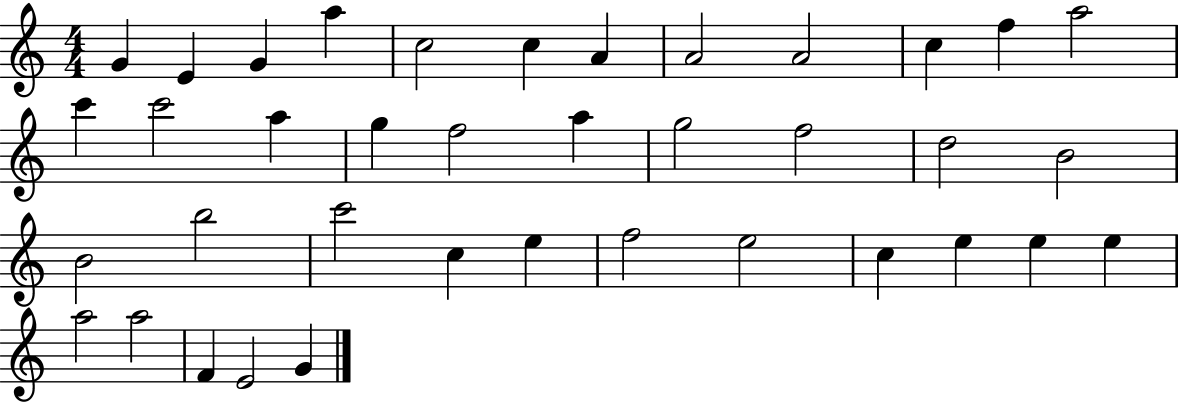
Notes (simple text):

G4/q E4/q G4/q A5/q C5/h C5/q A4/q A4/h A4/h C5/q F5/q A5/h C6/q C6/h A5/q G5/q F5/h A5/q G5/h F5/h D5/h B4/h B4/h B5/h C6/h C5/q E5/q F5/h E5/h C5/q E5/q E5/q E5/q A5/h A5/h F4/q E4/h G4/q